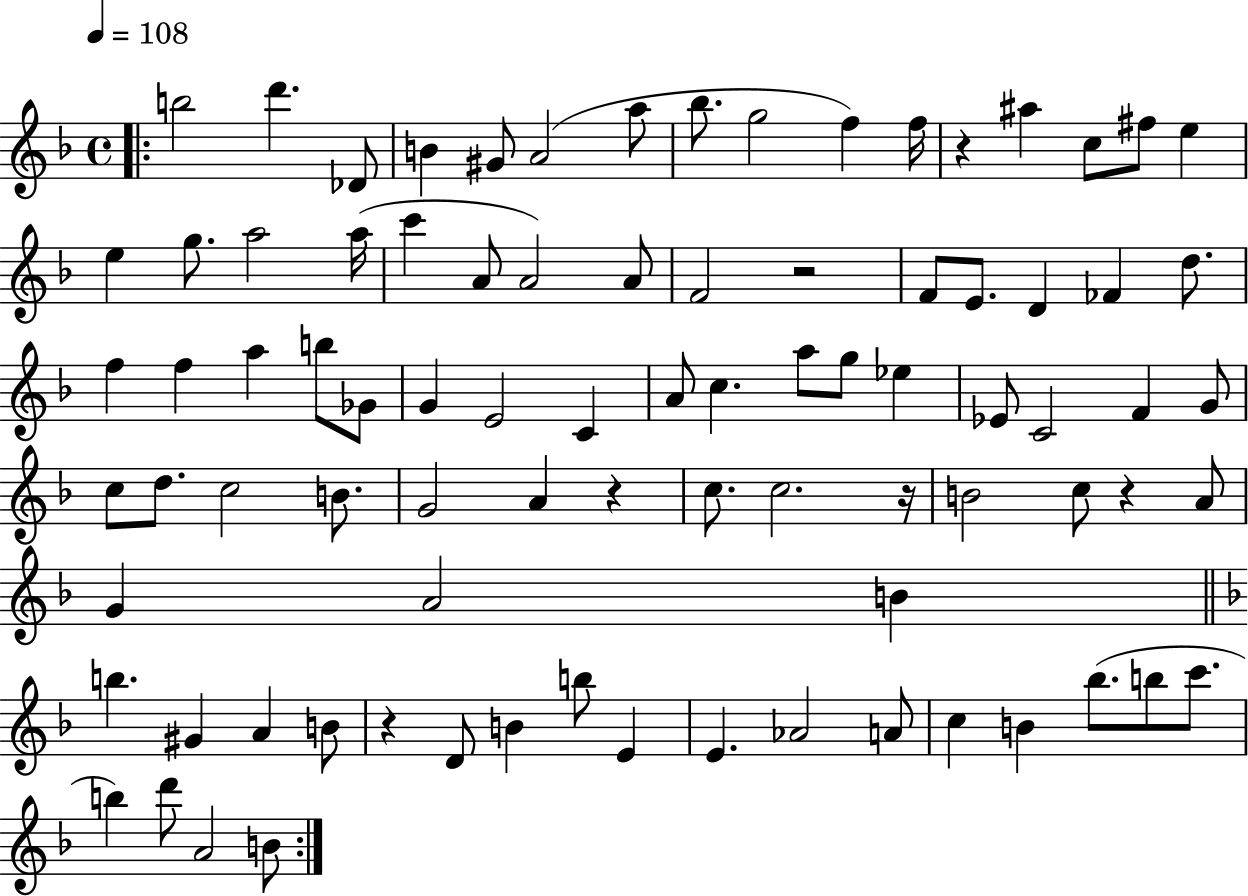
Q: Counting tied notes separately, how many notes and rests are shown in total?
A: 86